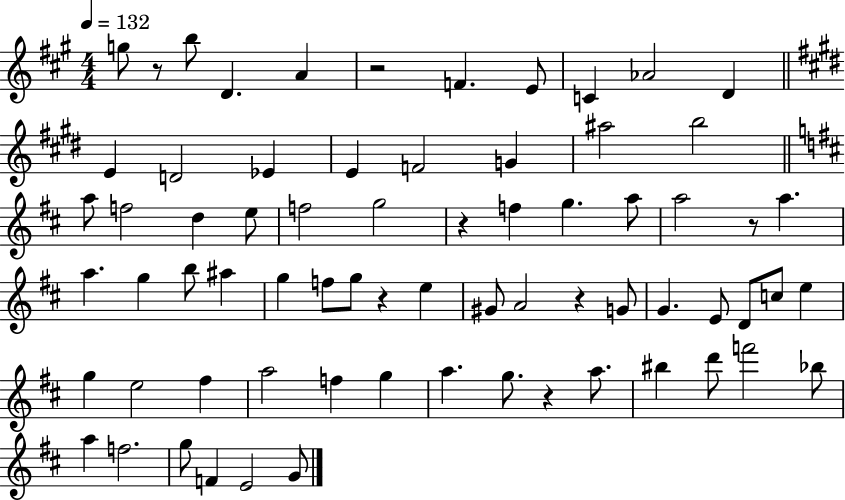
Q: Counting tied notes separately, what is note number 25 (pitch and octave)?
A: G5